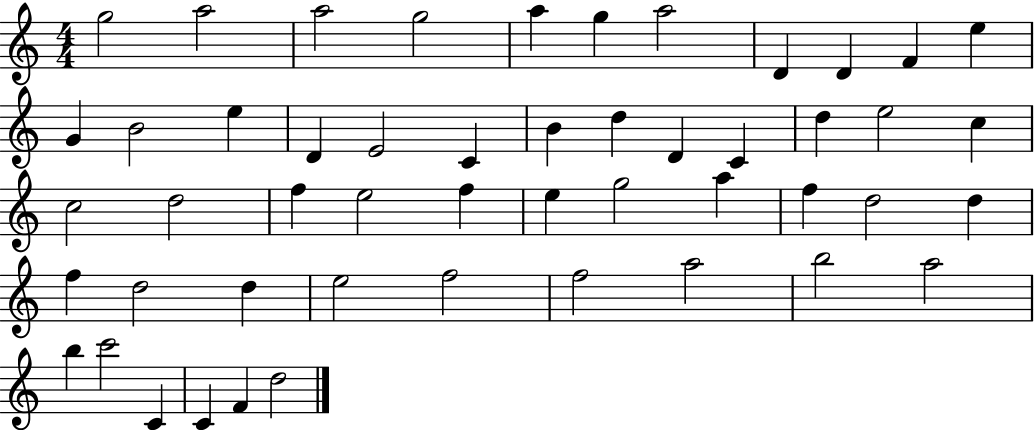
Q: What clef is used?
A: treble